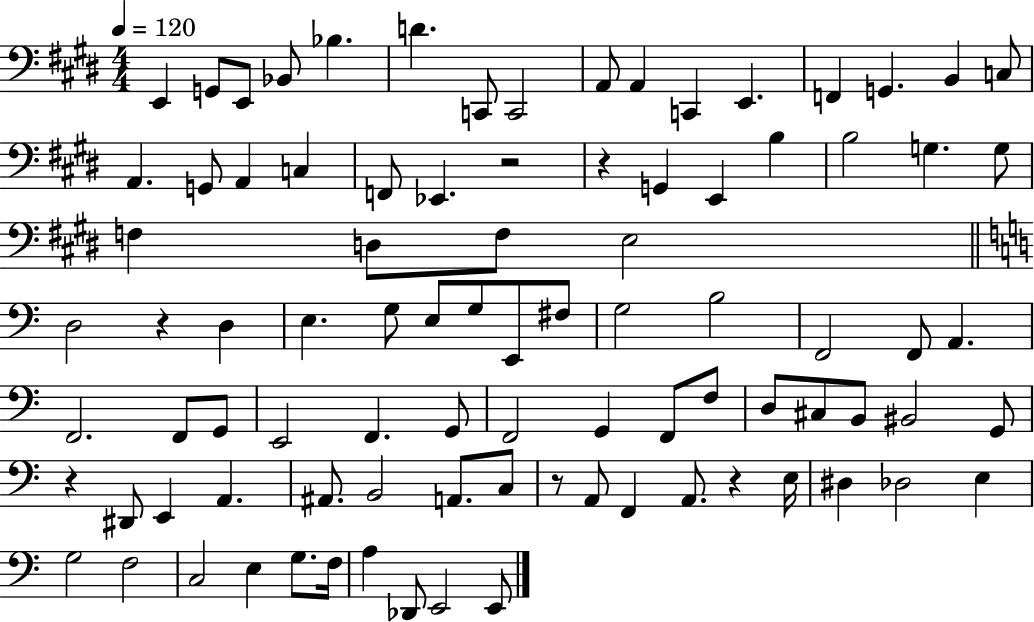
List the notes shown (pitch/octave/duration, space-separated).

E2/q G2/e E2/e Bb2/e Bb3/q. D4/q. C2/e C2/h A2/e A2/q C2/q E2/q. F2/q G2/q. B2/q C3/e A2/q. G2/e A2/q C3/q F2/e Eb2/q. R/h R/q G2/q E2/q B3/q B3/h G3/q. G3/e F3/q D3/e F3/e E3/h D3/h R/q D3/q E3/q. G3/e E3/e G3/e E2/e F#3/e G3/h B3/h F2/h F2/e A2/q. F2/h. F2/e G2/e E2/h F2/q. G2/e F2/h G2/q F2/e F3/e D3/e C#3/e B2/e B#2/h G2/e R/q D#2/e E2/q A2/q. A#2/e. B2/h A2/e. C3/e R/e A2/e F2/q A2/e. R/q E3/s D#3/q Db3/h E3/q G3/h F3/h C3/h E3/q G3/e. F3/s A3/q Db2/e E2/h E2/e